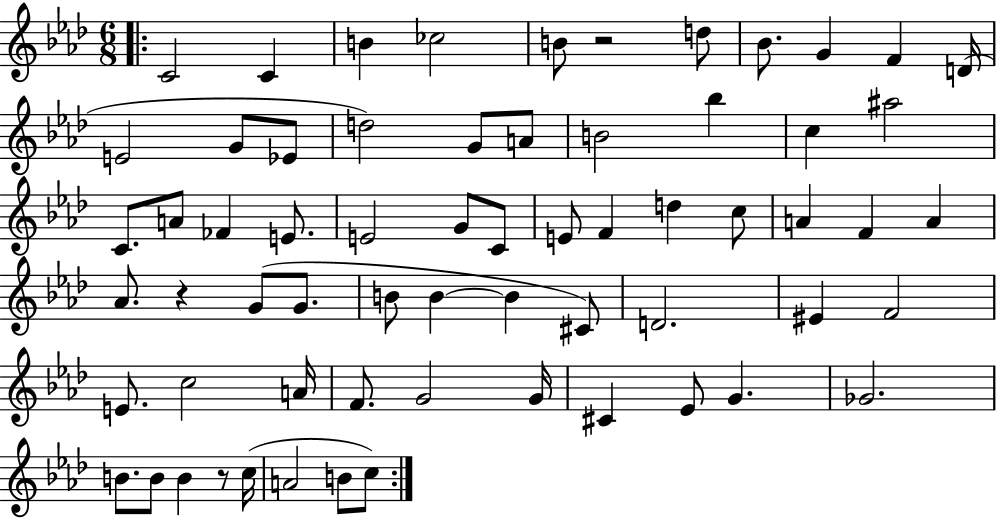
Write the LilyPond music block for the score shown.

{
  \clef treble
  \numericTimeSignature
  \time 6/8
  \key aes \major
  \repeat volta 2 { \bar ".|:" c'2 c'4 | b'4 ces''2 | b'8 r2 d''8 | bes'8. g'4 f'4 d'16( | \break e'2 g'8 ees'8 | d''2) g'8 a'8 | b'2 bes''4 | c''4 ais''2 | \break c'8. a'8 fes'4 e'8. | e'2 g'8 c'8 | e'8 f'4 d''4 c''8 | a'4 f'4 a'4 | \break aes'8. r4 g'8( g'8. | b'8 b'4~ b'4 cis'8) | d'2. | eis'4 f'2 | \break e'8. c''2 a'16 | f'8. g'2 g'16 | cis'4 ees'8 g'4. | ges'2. | \break b'8. b'8 b'4 r8 c''16( | a'2 b'8 c''8) | }
}